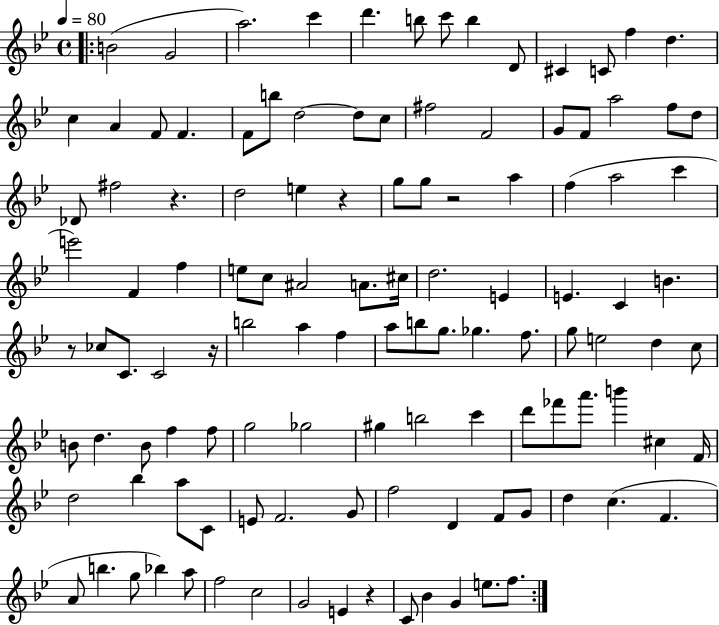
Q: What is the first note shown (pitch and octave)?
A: B4